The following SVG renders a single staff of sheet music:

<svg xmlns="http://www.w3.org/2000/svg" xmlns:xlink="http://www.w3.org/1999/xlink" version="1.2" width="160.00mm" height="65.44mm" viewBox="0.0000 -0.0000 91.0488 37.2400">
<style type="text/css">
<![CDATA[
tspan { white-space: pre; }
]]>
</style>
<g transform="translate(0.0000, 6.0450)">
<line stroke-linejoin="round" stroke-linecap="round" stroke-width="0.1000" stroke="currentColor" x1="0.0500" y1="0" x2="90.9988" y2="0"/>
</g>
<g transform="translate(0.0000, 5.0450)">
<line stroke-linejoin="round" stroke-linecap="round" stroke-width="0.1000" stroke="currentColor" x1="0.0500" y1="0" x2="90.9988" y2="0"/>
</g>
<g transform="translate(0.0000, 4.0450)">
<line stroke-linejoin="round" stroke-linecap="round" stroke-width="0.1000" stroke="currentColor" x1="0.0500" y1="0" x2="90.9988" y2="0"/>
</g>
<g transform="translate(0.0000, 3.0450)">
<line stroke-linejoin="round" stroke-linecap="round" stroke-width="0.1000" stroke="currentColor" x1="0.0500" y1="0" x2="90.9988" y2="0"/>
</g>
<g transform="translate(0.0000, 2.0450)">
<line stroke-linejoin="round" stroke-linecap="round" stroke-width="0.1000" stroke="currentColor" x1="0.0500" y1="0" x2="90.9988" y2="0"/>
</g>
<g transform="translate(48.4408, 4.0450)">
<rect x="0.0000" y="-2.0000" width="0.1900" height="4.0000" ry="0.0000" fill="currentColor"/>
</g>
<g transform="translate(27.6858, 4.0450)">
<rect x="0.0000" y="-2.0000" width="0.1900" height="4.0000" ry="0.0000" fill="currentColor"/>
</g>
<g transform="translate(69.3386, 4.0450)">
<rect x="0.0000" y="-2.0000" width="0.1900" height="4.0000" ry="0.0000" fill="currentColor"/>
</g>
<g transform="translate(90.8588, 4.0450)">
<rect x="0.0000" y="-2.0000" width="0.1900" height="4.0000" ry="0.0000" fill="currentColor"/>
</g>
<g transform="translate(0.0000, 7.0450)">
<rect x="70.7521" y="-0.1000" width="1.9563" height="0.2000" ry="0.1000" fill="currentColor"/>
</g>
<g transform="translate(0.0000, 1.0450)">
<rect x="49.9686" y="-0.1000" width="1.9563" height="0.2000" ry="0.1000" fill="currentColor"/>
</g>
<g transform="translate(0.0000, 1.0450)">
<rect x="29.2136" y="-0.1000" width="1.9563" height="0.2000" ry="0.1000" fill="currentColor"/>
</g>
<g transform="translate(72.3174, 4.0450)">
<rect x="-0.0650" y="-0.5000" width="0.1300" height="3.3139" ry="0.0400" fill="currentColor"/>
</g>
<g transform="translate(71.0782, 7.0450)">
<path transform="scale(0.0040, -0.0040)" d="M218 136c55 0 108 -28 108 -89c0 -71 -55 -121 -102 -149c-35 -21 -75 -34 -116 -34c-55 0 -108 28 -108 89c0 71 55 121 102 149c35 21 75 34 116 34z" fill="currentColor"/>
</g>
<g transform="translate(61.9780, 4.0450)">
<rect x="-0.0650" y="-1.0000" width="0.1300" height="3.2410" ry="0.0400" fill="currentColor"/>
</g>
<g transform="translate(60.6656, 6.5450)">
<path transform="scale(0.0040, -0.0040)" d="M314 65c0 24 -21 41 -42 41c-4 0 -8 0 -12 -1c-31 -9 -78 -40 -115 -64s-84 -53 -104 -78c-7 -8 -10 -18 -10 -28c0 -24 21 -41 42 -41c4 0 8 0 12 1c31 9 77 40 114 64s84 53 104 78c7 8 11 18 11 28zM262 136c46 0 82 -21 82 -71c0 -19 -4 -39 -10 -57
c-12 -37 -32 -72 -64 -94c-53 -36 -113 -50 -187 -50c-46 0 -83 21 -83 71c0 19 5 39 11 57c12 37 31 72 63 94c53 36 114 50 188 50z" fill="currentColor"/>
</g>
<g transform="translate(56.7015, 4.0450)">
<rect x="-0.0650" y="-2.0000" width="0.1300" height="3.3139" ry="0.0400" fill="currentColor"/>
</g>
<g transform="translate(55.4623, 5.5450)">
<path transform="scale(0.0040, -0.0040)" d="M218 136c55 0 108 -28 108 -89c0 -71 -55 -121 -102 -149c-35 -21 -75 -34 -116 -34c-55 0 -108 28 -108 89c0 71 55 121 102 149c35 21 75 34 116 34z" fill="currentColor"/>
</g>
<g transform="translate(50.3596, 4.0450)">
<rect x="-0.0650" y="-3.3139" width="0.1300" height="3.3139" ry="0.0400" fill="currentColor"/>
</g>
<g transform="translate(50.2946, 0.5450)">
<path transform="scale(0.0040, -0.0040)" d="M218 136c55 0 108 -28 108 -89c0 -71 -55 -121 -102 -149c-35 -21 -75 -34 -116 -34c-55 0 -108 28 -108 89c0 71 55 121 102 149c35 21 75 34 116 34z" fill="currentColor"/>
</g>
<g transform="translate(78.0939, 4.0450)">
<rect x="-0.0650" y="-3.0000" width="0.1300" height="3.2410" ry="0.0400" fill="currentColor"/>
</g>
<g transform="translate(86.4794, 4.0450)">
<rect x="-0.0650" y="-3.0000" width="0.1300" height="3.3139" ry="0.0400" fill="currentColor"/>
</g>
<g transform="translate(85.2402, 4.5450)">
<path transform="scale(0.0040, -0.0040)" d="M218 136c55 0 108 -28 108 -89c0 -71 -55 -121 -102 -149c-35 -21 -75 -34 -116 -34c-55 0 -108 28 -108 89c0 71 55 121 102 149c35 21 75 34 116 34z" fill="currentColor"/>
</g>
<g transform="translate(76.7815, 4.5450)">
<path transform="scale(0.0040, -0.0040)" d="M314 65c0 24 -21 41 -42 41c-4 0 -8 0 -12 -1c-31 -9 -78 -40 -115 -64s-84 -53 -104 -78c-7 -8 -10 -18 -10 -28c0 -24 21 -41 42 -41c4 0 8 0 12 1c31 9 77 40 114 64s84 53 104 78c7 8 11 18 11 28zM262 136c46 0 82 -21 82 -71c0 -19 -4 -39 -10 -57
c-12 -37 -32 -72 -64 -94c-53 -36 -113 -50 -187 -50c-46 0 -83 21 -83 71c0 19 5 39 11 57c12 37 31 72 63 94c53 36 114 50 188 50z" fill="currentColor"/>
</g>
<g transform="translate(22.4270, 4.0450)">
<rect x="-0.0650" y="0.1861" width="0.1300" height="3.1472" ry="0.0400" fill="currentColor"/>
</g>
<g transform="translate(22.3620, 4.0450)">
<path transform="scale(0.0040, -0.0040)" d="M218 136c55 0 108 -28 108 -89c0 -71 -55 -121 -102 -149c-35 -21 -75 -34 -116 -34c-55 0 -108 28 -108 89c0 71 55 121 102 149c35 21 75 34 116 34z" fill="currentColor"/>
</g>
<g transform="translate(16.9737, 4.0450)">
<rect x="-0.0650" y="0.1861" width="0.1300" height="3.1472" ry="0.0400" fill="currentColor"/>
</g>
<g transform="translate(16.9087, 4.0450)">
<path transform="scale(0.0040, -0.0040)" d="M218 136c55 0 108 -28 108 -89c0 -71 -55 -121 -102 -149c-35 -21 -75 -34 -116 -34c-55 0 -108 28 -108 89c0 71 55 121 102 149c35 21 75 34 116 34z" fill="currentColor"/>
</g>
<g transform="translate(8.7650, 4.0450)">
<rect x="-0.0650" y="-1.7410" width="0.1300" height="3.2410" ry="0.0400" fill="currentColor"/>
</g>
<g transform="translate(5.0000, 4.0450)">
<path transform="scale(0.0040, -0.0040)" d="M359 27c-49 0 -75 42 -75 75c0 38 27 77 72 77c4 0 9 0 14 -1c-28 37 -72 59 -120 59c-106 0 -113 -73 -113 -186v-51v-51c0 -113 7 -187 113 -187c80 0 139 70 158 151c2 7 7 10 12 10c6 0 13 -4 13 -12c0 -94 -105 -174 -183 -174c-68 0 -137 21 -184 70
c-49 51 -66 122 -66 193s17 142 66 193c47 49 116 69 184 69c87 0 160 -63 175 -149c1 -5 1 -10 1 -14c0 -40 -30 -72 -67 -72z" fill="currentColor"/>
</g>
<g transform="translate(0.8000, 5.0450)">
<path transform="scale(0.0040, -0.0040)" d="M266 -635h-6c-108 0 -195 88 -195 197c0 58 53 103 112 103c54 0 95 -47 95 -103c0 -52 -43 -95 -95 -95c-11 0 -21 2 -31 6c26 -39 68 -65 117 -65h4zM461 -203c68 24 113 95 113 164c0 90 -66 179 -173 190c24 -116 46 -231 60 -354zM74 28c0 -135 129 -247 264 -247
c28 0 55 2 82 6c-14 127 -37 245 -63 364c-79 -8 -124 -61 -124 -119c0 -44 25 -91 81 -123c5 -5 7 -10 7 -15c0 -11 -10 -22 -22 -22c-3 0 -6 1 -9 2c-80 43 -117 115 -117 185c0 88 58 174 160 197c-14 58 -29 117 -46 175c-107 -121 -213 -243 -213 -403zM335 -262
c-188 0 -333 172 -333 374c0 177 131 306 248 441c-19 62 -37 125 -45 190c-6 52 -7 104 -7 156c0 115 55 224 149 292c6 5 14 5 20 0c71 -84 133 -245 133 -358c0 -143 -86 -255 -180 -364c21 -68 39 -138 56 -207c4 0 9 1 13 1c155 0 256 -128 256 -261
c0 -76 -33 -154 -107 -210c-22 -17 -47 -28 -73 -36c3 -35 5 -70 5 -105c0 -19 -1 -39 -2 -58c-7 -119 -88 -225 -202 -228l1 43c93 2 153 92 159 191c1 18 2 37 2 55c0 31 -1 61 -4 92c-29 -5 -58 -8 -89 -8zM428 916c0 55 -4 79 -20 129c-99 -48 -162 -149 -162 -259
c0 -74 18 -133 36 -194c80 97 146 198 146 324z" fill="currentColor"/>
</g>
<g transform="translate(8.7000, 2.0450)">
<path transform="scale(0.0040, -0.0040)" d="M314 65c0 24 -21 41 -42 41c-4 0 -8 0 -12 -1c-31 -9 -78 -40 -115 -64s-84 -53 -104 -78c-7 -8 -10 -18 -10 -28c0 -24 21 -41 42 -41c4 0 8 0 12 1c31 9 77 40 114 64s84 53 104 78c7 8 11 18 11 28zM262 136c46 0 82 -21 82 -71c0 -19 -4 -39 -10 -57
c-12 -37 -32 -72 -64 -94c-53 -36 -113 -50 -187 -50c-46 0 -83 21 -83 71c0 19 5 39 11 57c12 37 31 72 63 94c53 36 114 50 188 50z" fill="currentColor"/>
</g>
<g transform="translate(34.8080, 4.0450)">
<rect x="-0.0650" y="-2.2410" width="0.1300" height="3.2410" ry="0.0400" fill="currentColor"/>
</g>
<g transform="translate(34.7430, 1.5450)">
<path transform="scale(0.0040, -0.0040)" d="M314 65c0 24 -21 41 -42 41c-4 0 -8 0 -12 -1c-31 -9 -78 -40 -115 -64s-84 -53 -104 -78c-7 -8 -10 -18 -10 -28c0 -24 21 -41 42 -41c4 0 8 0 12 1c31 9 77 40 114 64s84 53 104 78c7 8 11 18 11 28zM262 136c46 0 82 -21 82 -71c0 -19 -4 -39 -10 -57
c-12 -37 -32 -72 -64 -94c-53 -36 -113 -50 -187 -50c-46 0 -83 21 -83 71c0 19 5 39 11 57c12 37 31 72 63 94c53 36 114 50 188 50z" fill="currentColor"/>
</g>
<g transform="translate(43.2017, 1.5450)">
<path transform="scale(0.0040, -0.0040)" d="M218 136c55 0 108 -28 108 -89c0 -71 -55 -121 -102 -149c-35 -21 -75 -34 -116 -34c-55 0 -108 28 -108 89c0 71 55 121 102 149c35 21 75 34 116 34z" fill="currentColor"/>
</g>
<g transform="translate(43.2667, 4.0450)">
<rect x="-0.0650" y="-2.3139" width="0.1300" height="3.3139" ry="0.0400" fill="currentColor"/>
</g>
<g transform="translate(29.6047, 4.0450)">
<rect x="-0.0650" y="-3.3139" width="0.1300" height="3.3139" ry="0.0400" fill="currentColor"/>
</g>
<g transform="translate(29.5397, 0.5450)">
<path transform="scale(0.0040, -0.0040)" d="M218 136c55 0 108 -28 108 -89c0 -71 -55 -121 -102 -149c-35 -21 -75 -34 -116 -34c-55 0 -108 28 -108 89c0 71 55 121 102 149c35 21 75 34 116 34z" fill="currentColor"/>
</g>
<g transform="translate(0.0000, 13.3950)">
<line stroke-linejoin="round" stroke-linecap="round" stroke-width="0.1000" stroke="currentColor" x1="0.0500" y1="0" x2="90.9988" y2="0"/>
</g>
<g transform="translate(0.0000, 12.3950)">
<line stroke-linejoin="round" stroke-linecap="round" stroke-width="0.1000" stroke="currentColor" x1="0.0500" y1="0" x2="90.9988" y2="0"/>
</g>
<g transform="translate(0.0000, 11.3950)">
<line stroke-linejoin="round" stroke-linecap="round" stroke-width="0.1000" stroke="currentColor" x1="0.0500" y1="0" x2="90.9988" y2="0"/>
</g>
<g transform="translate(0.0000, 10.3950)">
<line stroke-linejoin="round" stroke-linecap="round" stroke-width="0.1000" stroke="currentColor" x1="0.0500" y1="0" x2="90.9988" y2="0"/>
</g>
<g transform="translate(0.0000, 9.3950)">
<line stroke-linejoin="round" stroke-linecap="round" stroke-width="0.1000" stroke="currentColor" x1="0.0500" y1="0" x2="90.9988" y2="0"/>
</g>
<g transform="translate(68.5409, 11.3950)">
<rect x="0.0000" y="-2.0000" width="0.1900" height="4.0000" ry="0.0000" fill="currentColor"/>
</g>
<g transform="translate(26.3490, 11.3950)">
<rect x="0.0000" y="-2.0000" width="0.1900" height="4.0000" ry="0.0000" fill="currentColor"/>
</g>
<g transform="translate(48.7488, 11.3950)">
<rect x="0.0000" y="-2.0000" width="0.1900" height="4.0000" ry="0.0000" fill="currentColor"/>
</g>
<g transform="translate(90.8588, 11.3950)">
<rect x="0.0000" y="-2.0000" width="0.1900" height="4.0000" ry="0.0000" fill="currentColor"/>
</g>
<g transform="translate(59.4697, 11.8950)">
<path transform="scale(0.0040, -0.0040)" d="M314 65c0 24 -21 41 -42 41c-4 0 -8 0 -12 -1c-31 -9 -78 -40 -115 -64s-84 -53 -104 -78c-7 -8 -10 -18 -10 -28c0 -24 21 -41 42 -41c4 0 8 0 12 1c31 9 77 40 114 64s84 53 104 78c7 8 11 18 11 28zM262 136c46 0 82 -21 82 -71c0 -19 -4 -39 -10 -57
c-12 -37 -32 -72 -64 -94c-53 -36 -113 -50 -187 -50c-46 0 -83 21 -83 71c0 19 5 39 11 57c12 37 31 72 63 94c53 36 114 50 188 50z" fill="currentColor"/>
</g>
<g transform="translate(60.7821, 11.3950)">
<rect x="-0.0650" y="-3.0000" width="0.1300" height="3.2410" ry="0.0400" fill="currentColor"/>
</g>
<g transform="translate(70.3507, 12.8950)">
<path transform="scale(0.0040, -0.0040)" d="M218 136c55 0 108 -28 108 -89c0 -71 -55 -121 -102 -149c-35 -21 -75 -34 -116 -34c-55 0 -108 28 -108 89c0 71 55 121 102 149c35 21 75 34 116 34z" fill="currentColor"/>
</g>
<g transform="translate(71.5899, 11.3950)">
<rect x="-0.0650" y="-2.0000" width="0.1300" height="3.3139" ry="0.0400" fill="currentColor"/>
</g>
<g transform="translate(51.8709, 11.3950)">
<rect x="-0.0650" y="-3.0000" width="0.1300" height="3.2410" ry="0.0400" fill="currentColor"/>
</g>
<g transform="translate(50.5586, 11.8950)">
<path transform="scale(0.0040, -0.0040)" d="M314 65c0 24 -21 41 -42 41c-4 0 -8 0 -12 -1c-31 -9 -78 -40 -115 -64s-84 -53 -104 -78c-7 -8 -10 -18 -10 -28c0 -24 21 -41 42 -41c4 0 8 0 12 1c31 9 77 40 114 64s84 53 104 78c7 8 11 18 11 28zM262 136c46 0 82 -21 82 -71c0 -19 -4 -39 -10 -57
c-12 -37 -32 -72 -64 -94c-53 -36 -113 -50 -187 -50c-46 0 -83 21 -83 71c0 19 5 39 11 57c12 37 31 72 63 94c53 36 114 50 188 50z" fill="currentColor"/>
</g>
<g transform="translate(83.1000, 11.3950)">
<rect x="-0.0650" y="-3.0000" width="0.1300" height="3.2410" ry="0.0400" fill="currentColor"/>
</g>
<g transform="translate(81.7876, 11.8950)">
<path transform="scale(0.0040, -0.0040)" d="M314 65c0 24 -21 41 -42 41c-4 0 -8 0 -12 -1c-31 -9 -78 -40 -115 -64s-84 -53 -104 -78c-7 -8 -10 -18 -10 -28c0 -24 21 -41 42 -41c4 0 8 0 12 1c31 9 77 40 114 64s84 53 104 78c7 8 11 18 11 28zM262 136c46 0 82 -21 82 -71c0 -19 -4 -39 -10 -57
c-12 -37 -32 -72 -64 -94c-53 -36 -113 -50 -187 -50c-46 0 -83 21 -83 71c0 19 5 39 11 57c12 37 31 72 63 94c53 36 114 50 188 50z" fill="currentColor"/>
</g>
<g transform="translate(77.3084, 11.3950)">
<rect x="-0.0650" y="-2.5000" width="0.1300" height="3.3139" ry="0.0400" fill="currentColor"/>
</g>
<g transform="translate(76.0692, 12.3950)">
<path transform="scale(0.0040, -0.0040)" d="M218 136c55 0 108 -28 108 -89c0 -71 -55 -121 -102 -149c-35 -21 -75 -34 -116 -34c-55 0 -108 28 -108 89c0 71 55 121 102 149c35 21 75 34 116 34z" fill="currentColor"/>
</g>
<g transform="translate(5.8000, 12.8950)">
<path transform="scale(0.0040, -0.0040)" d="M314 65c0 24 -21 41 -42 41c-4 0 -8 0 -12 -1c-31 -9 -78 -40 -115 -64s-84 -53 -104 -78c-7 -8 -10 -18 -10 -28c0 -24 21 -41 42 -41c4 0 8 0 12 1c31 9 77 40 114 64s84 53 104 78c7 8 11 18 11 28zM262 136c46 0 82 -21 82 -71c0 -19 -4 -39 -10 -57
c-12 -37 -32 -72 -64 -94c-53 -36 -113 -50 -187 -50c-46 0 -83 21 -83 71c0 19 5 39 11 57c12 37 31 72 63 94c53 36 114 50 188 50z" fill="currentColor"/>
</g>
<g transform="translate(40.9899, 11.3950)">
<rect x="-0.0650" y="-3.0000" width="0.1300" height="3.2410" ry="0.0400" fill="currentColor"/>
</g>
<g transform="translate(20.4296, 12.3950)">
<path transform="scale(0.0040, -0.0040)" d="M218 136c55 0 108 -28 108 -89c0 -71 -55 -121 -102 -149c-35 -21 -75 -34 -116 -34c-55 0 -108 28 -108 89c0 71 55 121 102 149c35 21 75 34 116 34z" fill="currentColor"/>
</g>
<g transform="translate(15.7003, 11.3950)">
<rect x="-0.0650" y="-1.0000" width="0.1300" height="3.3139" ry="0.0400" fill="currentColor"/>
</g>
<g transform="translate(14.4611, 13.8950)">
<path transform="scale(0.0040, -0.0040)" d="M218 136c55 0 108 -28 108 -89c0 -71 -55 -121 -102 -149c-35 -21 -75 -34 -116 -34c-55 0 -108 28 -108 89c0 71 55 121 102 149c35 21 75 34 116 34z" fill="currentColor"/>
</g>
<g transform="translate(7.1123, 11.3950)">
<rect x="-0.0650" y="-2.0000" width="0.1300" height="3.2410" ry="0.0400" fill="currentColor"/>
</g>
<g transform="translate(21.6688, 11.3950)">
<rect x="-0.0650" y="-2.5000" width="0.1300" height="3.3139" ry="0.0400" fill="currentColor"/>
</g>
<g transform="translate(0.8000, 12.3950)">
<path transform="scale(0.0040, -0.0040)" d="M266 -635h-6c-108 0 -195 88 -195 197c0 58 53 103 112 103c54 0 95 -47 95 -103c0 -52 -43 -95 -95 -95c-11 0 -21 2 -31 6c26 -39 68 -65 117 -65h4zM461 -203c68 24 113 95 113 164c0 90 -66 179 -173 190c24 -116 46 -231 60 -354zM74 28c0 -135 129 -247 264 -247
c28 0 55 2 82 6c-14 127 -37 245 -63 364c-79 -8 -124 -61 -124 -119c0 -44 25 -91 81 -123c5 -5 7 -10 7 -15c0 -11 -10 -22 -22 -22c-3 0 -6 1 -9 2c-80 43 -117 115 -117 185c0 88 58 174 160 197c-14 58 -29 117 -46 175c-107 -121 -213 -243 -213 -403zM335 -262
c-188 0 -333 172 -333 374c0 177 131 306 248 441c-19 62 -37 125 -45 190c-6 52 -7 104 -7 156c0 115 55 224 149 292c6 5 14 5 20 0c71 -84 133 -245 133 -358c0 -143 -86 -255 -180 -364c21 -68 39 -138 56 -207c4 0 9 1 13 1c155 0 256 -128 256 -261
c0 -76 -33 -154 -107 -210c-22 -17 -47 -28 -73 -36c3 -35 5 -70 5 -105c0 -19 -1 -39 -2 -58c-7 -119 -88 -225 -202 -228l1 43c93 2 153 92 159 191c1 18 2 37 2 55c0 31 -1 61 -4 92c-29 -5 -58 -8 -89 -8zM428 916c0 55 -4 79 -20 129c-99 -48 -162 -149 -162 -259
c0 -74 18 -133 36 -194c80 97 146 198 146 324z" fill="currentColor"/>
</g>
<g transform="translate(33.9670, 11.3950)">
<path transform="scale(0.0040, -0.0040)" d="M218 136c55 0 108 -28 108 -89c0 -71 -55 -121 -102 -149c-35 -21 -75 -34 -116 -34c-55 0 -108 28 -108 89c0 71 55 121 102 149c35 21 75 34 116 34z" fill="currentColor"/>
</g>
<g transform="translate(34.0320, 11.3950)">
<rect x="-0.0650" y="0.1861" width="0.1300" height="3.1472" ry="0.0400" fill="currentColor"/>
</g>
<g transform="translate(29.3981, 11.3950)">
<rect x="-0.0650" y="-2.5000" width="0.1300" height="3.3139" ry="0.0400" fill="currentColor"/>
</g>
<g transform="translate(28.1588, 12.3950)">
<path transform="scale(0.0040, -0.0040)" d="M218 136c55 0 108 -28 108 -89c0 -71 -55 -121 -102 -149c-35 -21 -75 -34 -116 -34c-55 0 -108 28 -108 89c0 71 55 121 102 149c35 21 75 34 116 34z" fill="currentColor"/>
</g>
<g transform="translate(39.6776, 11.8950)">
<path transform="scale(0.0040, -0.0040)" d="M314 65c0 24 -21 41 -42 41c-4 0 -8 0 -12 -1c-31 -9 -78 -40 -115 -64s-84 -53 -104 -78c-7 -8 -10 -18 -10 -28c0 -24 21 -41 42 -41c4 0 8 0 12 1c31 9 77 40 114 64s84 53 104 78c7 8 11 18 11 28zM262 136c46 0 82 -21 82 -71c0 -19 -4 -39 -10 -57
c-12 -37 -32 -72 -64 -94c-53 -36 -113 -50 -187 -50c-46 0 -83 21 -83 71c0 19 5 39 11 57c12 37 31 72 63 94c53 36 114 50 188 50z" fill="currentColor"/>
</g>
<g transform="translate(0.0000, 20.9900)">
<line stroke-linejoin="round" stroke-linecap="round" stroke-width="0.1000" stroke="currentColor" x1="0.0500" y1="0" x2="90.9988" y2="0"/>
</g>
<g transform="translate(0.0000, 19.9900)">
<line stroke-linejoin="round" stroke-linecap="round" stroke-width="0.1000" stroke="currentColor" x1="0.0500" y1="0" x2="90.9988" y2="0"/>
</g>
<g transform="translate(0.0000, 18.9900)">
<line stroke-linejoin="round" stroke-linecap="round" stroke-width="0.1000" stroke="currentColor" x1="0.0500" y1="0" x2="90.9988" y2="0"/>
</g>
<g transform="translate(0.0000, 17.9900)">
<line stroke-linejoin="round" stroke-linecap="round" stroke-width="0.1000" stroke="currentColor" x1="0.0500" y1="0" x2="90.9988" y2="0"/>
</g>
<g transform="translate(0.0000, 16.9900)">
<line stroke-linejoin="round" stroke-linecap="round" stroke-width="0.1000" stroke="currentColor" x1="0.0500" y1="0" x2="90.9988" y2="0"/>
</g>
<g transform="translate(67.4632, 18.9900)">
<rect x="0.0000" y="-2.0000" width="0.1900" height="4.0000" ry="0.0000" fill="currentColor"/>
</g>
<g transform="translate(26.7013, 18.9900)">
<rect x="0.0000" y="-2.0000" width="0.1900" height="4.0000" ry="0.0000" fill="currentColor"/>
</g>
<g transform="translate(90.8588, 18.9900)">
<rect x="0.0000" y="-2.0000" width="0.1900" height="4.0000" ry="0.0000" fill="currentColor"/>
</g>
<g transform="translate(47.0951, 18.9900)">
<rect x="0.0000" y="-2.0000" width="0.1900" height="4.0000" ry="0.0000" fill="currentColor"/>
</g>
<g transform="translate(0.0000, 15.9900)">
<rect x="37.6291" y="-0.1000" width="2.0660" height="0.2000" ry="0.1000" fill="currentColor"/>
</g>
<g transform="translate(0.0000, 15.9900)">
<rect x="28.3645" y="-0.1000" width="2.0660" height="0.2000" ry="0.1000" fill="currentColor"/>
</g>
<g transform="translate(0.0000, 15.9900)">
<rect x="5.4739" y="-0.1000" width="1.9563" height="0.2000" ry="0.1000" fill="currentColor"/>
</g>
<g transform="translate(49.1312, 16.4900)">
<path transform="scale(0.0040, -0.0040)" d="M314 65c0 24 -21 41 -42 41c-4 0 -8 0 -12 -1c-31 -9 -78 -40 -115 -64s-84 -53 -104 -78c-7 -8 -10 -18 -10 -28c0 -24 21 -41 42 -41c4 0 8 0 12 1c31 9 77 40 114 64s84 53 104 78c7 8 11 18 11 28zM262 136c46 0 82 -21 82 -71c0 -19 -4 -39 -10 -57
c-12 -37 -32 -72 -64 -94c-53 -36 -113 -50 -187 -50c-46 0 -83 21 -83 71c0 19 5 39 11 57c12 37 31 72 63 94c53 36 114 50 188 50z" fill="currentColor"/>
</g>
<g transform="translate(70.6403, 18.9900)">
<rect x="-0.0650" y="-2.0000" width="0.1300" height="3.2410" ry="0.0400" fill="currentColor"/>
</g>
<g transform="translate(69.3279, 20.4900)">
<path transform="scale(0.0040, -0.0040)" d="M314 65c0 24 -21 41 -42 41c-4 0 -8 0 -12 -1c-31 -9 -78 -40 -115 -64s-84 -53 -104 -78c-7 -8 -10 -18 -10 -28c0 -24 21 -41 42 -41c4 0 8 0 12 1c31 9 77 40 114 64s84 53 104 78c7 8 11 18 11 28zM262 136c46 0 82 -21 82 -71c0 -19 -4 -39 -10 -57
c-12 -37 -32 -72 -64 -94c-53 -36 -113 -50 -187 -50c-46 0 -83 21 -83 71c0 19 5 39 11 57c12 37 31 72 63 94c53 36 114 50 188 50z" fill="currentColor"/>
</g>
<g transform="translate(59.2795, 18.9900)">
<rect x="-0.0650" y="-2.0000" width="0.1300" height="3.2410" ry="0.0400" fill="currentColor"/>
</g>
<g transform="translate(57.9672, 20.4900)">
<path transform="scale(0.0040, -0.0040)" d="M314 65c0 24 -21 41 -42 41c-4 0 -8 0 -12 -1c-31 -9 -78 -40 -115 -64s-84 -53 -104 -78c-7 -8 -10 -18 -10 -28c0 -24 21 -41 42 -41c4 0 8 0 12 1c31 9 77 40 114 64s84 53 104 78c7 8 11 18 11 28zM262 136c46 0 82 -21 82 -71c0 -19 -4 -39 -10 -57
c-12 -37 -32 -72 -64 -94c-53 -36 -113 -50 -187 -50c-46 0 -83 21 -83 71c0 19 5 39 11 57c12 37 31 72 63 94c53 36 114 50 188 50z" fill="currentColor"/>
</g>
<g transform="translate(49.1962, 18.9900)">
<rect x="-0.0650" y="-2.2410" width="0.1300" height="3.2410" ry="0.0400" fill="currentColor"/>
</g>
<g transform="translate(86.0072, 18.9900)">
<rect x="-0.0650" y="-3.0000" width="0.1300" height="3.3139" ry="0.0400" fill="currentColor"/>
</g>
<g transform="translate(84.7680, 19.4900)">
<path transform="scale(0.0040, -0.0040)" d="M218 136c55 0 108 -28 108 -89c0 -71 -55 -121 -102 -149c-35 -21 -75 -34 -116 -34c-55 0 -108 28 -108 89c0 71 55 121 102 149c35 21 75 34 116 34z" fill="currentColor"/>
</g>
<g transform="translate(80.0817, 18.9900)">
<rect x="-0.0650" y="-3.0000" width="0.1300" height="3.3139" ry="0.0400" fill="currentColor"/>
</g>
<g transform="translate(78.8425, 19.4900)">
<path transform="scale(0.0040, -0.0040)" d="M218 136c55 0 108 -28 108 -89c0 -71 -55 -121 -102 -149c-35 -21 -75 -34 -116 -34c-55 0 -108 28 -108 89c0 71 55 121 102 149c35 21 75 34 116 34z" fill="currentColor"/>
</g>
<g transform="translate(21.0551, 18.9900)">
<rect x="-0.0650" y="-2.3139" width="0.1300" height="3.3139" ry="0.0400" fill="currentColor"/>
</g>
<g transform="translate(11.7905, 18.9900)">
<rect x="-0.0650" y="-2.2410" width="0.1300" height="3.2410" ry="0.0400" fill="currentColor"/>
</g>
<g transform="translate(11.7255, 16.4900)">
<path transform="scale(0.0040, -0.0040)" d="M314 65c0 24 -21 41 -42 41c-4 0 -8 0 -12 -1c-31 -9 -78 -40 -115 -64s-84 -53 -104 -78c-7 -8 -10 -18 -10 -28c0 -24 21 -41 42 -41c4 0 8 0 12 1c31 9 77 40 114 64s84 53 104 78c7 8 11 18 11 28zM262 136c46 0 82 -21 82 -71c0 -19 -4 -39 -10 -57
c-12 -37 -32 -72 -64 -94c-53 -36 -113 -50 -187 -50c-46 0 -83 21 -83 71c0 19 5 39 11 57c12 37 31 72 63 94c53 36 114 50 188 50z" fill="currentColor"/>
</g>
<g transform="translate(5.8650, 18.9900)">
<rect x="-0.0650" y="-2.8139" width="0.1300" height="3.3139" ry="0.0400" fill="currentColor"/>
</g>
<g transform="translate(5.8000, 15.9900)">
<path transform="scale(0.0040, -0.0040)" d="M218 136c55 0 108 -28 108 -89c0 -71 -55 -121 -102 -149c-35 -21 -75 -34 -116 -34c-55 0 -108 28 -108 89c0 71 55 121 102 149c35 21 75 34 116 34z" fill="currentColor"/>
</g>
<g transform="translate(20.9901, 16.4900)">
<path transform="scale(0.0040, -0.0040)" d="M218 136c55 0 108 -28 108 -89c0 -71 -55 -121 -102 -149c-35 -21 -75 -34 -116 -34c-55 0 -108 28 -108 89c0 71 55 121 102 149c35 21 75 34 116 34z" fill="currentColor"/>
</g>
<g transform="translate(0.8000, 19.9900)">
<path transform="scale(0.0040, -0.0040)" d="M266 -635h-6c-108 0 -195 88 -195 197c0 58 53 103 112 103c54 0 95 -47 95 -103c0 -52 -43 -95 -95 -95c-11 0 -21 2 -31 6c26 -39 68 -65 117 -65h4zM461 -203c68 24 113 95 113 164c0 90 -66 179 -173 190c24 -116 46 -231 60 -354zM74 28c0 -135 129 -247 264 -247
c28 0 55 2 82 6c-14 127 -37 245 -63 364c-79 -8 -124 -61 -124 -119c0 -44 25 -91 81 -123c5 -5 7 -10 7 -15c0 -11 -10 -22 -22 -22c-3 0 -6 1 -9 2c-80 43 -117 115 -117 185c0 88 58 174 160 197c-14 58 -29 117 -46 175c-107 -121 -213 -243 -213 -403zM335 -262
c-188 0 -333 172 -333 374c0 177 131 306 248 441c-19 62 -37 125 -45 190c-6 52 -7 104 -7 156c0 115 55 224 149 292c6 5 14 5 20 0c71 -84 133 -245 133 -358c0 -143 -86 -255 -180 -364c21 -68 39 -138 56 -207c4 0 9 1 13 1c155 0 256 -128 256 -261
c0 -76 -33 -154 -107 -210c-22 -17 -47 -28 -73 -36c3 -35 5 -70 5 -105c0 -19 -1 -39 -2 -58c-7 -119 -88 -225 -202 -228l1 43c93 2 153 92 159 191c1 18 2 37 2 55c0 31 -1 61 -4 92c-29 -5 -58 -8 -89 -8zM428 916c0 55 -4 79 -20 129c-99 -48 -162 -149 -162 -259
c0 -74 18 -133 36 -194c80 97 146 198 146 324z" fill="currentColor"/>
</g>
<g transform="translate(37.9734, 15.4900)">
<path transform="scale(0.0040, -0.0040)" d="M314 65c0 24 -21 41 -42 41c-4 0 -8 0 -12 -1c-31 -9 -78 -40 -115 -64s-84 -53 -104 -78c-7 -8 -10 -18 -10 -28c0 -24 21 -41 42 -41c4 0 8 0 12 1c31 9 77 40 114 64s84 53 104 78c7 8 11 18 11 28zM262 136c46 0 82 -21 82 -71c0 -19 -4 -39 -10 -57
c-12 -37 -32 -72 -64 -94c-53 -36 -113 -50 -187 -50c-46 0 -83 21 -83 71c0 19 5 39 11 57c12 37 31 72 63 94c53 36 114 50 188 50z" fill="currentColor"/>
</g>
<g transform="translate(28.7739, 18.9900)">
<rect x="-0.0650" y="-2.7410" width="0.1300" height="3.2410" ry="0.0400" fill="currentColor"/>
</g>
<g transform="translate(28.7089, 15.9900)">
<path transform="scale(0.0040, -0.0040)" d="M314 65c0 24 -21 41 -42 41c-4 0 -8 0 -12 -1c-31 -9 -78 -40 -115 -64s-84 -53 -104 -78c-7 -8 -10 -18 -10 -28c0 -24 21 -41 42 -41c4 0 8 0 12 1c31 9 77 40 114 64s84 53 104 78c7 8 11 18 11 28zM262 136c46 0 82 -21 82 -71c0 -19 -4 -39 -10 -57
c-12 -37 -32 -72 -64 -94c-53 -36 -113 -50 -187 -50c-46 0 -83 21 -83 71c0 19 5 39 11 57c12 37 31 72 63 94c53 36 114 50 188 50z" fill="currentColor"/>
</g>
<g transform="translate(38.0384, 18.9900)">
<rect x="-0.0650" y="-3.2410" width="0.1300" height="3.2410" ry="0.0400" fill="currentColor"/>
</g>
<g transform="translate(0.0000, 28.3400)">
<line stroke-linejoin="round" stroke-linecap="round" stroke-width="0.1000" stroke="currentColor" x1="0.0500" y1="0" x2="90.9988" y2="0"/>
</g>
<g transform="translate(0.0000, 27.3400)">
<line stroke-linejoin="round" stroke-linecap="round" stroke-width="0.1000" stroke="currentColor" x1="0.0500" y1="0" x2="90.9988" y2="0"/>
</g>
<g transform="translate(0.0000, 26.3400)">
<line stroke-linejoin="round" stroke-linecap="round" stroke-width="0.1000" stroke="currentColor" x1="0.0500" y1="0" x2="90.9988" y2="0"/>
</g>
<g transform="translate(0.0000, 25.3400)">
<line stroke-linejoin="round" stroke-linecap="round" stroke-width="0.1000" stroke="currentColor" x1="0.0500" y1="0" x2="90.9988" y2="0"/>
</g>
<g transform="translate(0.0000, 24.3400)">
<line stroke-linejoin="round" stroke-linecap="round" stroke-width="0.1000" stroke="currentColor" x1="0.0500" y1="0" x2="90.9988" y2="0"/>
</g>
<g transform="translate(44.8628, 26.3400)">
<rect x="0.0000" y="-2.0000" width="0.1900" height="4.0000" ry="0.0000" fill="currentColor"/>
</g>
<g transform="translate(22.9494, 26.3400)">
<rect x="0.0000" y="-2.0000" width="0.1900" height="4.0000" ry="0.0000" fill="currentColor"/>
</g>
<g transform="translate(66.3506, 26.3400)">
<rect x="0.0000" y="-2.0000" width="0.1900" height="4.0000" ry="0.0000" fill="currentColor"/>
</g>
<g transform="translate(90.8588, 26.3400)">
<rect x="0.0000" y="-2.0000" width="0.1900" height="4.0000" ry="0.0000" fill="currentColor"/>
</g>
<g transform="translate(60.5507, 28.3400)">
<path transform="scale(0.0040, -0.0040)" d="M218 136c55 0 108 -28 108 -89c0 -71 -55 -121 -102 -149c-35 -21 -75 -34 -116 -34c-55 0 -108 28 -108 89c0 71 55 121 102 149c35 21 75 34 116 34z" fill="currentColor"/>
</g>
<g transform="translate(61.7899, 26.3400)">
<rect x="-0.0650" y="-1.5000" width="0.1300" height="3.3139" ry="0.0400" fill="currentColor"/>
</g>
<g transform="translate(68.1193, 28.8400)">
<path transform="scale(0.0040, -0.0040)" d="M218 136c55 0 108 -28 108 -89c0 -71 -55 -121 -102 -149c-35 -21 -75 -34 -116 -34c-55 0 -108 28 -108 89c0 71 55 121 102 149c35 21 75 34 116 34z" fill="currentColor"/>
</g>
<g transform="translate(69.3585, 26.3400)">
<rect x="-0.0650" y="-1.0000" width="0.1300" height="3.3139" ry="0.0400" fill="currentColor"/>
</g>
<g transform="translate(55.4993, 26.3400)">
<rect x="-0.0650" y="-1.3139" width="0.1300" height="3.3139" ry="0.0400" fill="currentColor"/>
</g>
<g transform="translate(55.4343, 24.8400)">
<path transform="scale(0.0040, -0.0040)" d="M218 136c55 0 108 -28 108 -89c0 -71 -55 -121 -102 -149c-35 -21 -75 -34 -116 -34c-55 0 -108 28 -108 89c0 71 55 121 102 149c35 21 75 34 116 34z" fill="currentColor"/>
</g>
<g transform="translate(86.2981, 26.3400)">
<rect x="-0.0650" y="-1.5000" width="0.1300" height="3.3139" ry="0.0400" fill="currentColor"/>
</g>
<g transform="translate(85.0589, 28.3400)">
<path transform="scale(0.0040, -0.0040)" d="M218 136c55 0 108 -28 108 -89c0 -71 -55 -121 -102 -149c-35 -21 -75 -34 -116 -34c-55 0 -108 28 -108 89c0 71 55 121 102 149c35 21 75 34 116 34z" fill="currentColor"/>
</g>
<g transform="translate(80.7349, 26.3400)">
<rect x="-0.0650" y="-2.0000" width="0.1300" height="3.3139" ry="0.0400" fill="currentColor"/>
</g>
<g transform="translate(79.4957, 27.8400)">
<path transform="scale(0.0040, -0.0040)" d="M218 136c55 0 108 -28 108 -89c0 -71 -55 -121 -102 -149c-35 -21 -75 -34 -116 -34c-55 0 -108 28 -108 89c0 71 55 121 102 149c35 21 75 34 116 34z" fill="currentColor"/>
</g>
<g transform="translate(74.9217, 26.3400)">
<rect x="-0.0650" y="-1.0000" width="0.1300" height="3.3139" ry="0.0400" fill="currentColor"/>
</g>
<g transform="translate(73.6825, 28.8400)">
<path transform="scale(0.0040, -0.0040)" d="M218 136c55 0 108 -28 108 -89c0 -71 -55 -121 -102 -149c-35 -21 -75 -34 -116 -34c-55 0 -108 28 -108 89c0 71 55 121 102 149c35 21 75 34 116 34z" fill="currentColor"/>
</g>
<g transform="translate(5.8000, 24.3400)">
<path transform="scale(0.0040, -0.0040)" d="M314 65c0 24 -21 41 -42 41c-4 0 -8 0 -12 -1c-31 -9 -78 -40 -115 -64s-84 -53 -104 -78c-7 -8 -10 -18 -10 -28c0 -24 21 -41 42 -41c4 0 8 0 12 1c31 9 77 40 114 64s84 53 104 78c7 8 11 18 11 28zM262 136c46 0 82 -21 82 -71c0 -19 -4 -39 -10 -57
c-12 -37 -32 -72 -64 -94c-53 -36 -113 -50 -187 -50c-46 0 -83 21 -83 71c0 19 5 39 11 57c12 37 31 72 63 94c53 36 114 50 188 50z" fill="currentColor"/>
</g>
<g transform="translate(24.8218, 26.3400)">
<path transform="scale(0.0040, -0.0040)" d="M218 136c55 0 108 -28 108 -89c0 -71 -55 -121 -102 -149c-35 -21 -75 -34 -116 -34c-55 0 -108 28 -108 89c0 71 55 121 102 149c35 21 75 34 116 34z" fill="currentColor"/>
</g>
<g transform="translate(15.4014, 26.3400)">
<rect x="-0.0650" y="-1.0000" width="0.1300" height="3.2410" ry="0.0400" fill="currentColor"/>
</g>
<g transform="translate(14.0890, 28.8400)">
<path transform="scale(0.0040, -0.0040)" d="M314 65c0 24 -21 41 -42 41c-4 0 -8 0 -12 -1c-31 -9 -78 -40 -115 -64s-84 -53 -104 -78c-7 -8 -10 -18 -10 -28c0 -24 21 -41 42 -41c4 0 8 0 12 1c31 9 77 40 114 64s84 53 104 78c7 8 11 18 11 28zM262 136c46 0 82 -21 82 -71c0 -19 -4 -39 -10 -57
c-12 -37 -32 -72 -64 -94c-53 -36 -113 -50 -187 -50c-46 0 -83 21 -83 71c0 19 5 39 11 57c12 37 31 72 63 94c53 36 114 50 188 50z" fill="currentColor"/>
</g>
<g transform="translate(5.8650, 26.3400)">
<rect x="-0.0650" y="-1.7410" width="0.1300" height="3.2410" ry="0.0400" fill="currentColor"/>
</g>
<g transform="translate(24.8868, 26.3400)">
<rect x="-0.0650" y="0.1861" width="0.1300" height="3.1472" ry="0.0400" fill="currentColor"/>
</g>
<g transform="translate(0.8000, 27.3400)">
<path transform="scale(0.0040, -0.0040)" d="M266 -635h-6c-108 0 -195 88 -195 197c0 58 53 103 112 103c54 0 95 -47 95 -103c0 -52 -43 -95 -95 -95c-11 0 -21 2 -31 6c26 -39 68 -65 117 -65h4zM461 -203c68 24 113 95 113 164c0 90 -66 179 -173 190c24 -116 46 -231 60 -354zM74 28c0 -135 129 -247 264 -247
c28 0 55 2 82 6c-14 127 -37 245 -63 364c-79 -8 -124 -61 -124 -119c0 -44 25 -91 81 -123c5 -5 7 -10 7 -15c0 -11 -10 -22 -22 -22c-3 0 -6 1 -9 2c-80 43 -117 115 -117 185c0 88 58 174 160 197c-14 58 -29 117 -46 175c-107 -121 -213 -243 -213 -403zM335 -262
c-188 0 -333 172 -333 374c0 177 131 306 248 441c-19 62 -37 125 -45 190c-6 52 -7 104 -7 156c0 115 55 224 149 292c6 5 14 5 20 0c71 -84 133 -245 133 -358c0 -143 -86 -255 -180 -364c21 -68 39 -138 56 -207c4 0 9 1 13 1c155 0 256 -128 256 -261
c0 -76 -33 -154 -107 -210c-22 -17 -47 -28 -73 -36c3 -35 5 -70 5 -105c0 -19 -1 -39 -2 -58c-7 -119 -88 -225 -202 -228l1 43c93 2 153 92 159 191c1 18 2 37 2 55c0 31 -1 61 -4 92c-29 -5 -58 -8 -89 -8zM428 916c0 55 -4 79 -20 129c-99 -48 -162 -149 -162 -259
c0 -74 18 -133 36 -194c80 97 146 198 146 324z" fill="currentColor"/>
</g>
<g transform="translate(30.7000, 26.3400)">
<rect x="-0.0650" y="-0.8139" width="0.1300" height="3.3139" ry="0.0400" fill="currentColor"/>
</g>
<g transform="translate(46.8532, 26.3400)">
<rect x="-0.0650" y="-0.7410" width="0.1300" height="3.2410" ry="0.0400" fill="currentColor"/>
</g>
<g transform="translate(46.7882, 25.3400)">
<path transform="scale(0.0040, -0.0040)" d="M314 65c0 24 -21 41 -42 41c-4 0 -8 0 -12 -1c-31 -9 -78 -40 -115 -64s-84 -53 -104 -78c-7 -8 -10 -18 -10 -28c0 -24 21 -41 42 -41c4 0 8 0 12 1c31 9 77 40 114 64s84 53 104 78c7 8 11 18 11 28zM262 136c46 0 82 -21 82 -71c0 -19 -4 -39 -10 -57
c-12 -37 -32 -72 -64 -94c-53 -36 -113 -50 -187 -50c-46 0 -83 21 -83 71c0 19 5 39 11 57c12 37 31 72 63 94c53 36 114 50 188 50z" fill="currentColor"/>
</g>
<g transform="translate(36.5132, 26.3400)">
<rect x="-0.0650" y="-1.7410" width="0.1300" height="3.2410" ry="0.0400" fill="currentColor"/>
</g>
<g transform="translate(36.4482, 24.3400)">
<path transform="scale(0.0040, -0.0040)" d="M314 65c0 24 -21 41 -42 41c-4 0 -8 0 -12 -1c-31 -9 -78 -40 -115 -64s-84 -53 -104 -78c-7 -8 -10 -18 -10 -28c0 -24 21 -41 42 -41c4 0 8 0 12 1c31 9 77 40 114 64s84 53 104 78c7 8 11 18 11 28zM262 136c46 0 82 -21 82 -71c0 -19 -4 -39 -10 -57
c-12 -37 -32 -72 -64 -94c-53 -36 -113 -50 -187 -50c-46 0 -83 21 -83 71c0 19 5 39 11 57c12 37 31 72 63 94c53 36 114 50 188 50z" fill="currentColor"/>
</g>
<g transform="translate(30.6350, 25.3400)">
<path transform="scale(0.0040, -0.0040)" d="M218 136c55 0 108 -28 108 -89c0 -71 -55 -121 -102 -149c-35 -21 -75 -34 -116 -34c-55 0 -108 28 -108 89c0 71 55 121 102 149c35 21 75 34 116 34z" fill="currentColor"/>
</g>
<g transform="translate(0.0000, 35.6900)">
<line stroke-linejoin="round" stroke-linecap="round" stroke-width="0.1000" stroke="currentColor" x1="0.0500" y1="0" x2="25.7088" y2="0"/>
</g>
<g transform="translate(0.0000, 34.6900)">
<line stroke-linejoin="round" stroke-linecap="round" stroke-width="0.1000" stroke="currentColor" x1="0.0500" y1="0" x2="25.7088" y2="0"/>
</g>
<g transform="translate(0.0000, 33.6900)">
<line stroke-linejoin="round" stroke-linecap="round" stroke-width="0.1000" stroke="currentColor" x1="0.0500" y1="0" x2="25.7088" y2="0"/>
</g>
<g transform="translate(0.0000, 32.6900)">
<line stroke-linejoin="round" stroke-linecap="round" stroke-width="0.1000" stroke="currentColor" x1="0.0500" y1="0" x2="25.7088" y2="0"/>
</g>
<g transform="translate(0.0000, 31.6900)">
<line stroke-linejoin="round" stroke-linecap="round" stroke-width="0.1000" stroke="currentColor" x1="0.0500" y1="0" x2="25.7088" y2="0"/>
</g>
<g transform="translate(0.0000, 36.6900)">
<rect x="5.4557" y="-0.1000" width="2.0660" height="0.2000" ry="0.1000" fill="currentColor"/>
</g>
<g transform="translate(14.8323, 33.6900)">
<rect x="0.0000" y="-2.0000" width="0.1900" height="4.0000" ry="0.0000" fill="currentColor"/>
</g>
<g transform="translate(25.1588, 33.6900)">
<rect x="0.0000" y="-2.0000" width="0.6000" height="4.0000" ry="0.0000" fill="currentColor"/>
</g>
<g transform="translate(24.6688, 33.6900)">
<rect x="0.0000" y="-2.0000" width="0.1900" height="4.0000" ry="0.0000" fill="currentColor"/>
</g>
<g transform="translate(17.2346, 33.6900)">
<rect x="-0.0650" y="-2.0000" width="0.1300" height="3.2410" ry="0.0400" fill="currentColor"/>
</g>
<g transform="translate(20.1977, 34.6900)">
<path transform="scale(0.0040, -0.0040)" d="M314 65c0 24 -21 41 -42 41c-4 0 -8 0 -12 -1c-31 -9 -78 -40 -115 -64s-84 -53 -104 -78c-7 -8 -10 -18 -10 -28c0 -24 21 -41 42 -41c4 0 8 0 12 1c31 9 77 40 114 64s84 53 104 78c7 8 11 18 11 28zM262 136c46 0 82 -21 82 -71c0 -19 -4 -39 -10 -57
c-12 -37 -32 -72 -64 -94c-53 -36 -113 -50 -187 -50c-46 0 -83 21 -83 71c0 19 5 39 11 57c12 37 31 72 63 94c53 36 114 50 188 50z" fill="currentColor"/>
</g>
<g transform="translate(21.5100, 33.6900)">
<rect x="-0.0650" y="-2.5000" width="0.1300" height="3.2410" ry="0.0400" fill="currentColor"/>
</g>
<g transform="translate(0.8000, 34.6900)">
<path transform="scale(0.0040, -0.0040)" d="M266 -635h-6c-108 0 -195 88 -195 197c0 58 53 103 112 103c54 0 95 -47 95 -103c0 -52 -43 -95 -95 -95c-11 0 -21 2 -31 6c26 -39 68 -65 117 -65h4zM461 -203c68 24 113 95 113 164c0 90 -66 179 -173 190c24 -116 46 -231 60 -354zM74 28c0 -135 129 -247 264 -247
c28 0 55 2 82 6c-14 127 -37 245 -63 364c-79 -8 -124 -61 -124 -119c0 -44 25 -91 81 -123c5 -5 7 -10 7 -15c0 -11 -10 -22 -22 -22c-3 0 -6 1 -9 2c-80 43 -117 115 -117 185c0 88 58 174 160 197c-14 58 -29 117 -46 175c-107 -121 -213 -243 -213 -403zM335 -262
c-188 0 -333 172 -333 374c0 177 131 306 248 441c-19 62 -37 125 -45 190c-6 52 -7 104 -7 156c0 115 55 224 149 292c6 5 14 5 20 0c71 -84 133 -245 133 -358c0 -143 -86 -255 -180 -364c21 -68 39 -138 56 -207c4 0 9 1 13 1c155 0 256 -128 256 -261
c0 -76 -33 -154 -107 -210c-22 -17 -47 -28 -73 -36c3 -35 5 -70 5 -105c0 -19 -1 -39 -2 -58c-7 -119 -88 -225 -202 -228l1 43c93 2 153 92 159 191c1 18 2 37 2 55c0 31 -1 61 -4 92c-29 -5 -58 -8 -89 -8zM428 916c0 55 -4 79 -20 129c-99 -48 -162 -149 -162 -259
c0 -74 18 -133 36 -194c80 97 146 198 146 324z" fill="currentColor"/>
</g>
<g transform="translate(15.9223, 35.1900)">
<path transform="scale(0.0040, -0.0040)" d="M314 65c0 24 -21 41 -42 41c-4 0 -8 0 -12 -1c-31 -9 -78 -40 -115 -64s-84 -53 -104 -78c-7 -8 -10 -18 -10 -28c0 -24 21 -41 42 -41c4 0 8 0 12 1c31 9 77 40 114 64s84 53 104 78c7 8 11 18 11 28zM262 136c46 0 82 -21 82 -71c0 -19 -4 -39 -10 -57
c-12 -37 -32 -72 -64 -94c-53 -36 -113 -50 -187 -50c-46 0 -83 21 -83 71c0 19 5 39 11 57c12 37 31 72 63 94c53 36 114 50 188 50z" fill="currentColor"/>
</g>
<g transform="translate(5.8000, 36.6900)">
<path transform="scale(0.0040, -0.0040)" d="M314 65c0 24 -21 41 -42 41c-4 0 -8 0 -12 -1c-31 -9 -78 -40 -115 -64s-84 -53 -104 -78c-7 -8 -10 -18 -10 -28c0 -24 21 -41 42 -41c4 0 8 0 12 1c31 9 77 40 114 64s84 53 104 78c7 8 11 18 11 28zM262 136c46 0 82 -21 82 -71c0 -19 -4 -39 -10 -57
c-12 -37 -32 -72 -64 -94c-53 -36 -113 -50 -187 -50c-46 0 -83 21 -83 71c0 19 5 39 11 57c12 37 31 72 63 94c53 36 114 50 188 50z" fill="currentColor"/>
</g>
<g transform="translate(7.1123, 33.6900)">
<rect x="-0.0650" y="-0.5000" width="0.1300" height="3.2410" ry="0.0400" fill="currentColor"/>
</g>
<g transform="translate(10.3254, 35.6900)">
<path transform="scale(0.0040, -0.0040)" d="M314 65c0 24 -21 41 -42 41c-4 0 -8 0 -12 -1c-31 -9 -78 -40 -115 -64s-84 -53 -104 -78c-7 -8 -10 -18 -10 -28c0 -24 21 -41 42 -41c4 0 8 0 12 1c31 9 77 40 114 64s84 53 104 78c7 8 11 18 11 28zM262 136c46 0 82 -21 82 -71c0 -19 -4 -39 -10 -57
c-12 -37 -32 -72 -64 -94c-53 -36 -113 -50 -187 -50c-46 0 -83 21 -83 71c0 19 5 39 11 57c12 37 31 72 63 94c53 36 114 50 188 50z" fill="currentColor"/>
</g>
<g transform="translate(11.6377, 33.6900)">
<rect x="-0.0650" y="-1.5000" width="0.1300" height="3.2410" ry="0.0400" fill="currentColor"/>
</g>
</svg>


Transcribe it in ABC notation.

X:1
T:
M:C
L:1/8
K:C
f4 B2 B2 | b2 g4 g2 | b2 F2 D4 | C2 A4 A2 |
F4 D2 G2 | G2 B2 A4 | A4 A4 | F2 G2 A4 |
a2 g4 g2 | a4 b4 | g4 F4 | F4 A2 A2 |
f4 D4 | B2 d2 f4 | d4 e2 E2 | D2 D2 F2 E2 |
C4 E4 | F4 G4 |]